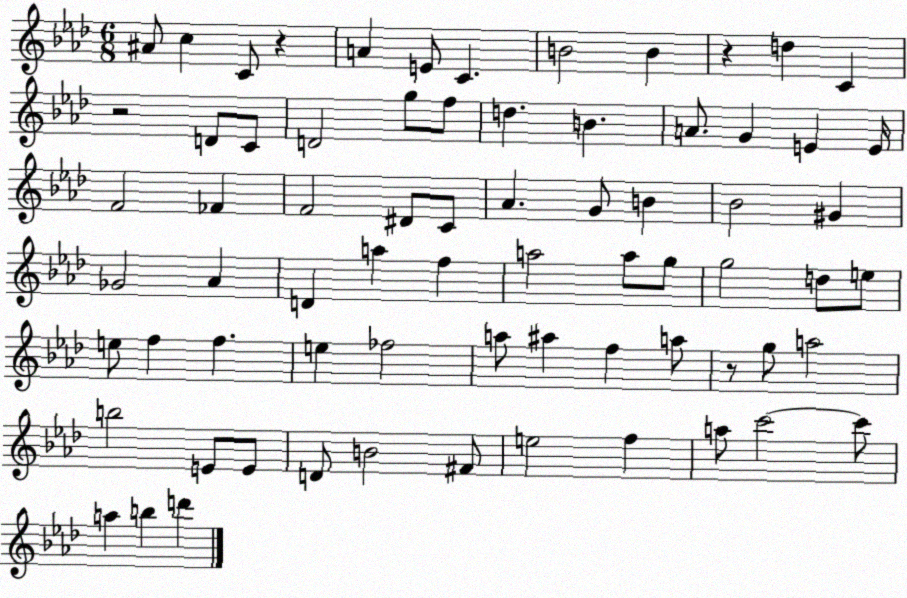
X:1
T:
M:6/8
L:1/8
K:Ab
^A c2 C z2 | =A2 =E C3 | =B4 =B2 | z2 =d2 C2 |
z4 =D C | =D4 g f | =d3 =B3 | =A3/2 G2 =E2 =E/2 |
F4 _F2 | F4 ^D C | A3 G =B2 | B4 ^G2 |
_G4 A2 | =D2 =a2 f2 | =a4 =a g | g4 =d =e |
=e f2 f3 | =e2 _f4 | =a ^a2 f2 =a | z g =a4 |
=b4 =E =E | =D =B4 ^F | =e4 f2 | =a c'4- c' |
=a2 =b2 =d'2 |]